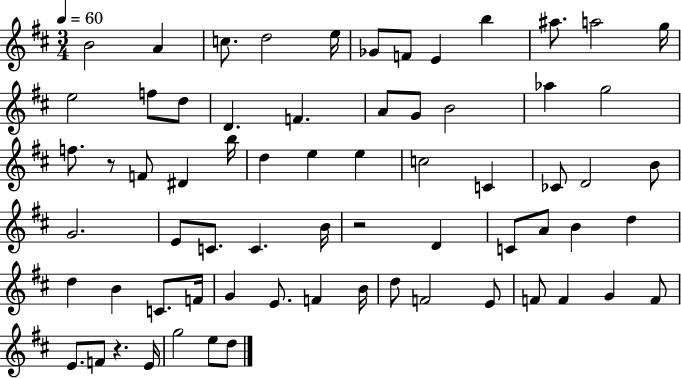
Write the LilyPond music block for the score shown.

{
  \clef treble
  \numericTimeSignature
  \time 3/4
  \key d \major
  \tempo 4 = 60
  b'2 a'4 | c''8. d''2 e''16 | ges'8 f'8 e'4 b''4 | ais''8. a''2 g''16 | \break e''2 f''8 d''8 | d'4. f'4. | a'8 g'8 b'2 | aes''4 g''2 | \break f''8. r8 f'8 dis'4 b''16 | d''4 e''4 e''4 | c''2 c'4 | ces'8 d'2 b'8 | \break g'2. | e'8 c'8. c'4. b'16 | r2 d'4 | c'8 a'8 b'4 d''4 | \break d''4 b'4 c'8. f'16 | g'4 e'8. f'4 b'16 | d''8 f'2 e'8 | f'8 f'4 g'4 f'8 | \break e'8. f'8 r4. e'16 | g''2 e''8 d''8 | \bar "|."
}